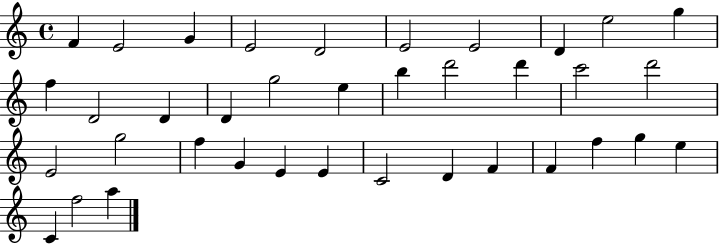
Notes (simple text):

F4/q E4/h G4/q E4/h D4/h E4/h E4/h D4/q E5/h G5/q F5/q D4/h D4/q D4/q G5/h E5/q B5/q D6/h D6/q C6/h D6/h E4/h G5/h F5/q G4/q E4/q E4/q C4/h D4/q F4/q F4/q F5/q G5/q E5/q C4/q F5/h A5/q